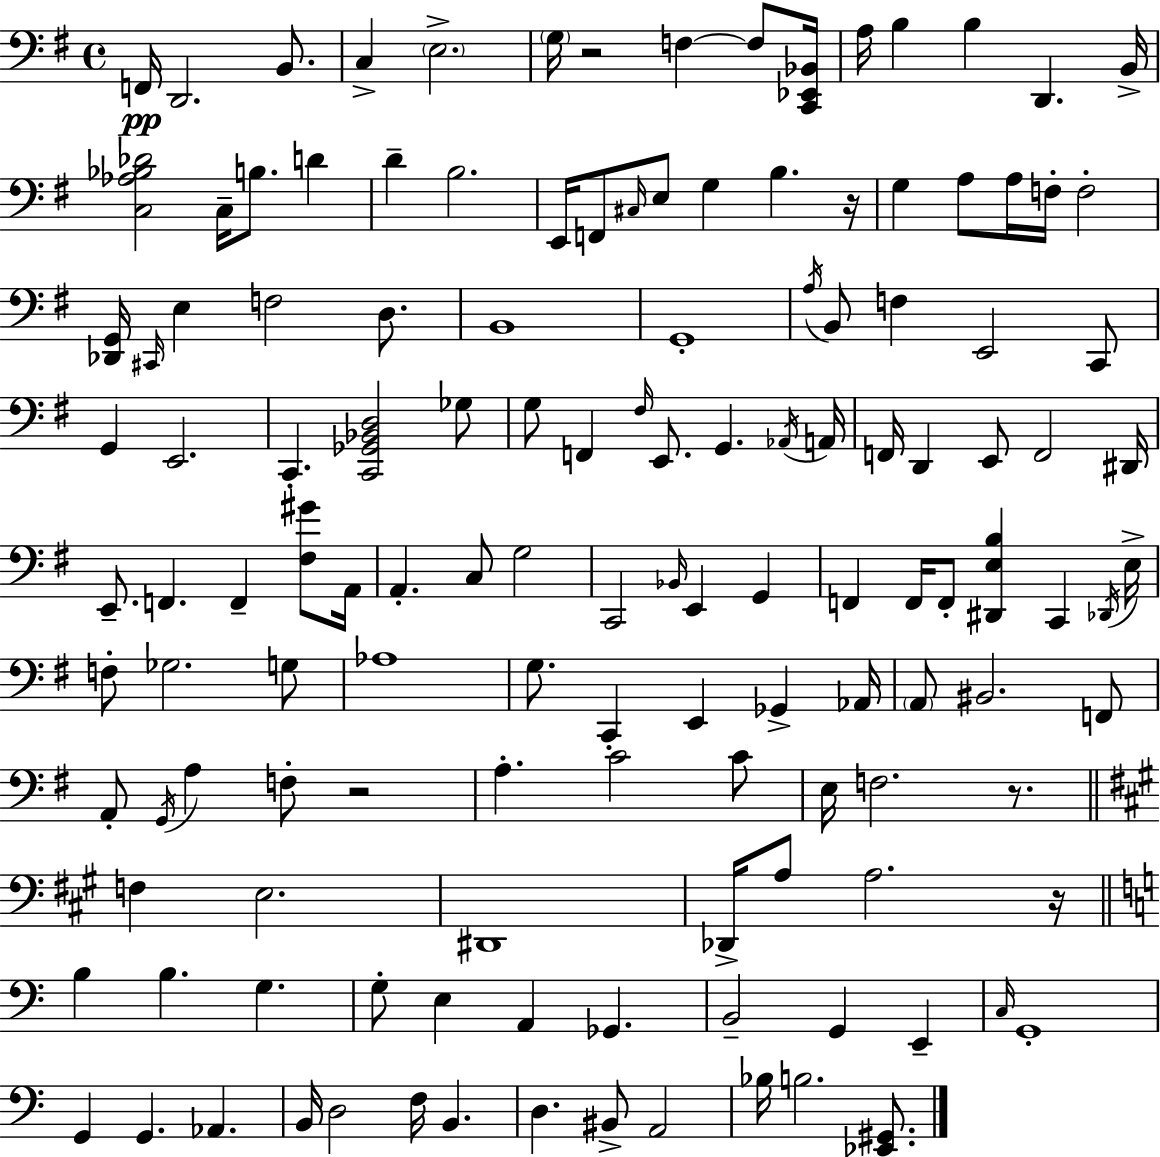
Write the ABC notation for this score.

X:1
T:
M:C
L:1/8
K:G clef=bass
!pp!=F,,/2 D,,6 B,,3/2 | !accent!C,2 !accent!E,6 | G,/2 z4 =F,2- =F, [C,,_E,,_B,,]/2 | A,/2 B,2 B,2 D,,3 !accent!B,,/2 |
[C,_A,_B,_D]4 !tenuto!C,/2 =B,3/2 =D2 | !tenuto!D2 B,6 | E,,/2 =F,, {^C,/2} E, G,2 B,3 z/2 | G,2 A, A,/2 .=F,/2 .=F,4 |
[_D,,G,,]/2 {^C,,/2} E,2 =F,4 =D,3/2 | B,,8 | .G,,8 | {/A,/2} B,, =F,2 E,,4 C,, |
G,,2 E,,6 | .C,,3 [C,,_G,,_B,,D,]4 _G, | G, =F,,2 {^F,/2} E,,3/2 G,,3 {/_A,,/2} =A,,/2 | =F,,/2 D,,2 E,, =F,,4 ^D,,/2 |
!tenuto!E,,3/2 =F,,3 !tenuto!=F,,2 [^F,^G] A,,/2 | .A,,3 C, G,4 | C,,4 {_B,,/2} E,,2 G,,2 | =F,,2 =F,,/2 .=F,, [^D,,E,B,]2 C,,2 {/_D,,/2} !accent!E,/2 |
.=F, _G,6 =G, | _A,8 | G,3/2 .C,,2 E,,2 !accent!_G,,2 _A,,/2 | A,, ^B,,6 =F,, |
.A,, {/G,,/2} A,2 .=F, z4 | .A,3 C4 C | E,/2 =F,6 z3/2 ||
K:A clef=bass
=F,2 E,6 | ^D,,8 | !accent!_D,,/2 A, A,6 z/2 ||
K:Am clef=bass
B,2 B,3 G,3 | .G, E,2 A,,2 _G,,3 | !tenuto!B,,4 G,,2 !tenuto!E,,2 | {C,/2} .G,,8 |
G,,2 G,,3 _A,,3 | B,,/2 D,4 F,/2 B,,3 | D,3 !accent!^B,, A,,4 | _B,/2 =B,6 [_E,,^G,,]3/2 |]